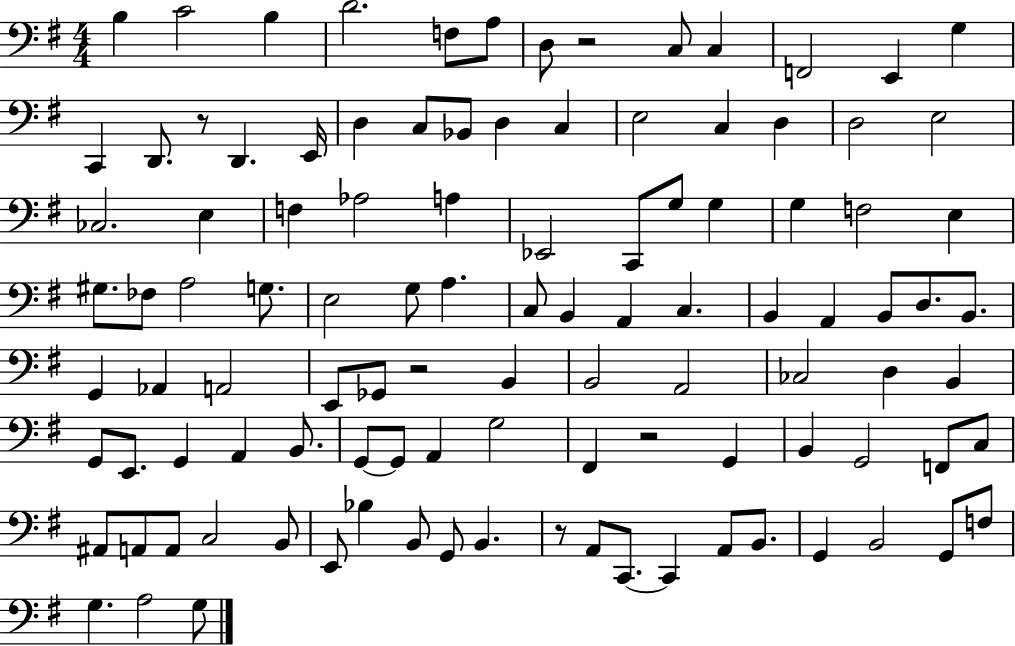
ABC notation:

X:1
T:
M:4/4
L:1/8
K:G clef=bass
B,2 C4 B,2 | D6 =F, A, | D, z4 C, C,2 | =F,,4 E,,2 G,2 |
C,,2 D,,3/2 z D,,3 E,,/2 | D,2 C, _B,, D,2 C,2 | E,4 C,2 D,2 | D,4 E,4 |
_C,6 E,2 | =F,2 _A,4 =A,2 | _E,,4 C,, G, G,2 | G,2 =F,4 E,2 |
^G,3/2 _F, A,4 =G,3/2 | E,4 G, A,3 | C, B,,2 A,,2 C,3 | B,,2 A,,2 B,, D,3/2 B,,3/2 |
G,,2 _A,,2 =A,,4 | E,, _G,, z4 B,,2 | B,,4 A,,4 | _C,4 D,2 B,,2 |
G,, E,,3/2 G,,2 A,,2 B,,3/2 | G,,- G,, A,,2 G,4 | F,,2 z4 G,,2 | B,,2 G,,4 =F,, C, |
^A,, =A,, =A,, C,4 B,, | E,, _B,2 =B,, G,, =B,,3 | z A,, C,,3/2- C,,2 A,, B,,3/2 | G,,2 B,,4 G,, =F, |
G,3 A,4 G, |]